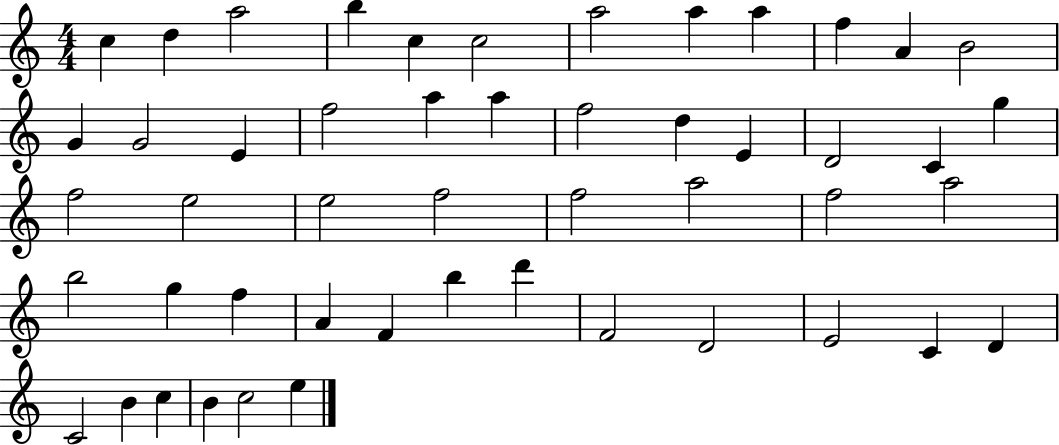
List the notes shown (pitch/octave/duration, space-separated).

C5/q D5/q A5/h B5/q C5/q C5/h A5/h A5/q A5/q F5/q A4/q B4/h G4/q G4/h E4/q F5/h A5/q A5/q F5/h D5/q E4/q D4/h C4/q G5/q F5/h E5/h E5/h F5/h F5/h A5/h F5/h A5/h B5/h G5/q F5/q A4/q F4/q B5/q D6/q F4/h D4/h E4/h C4/q D4/q C4/h B4/q C5/q B4/q C5/h E5/q